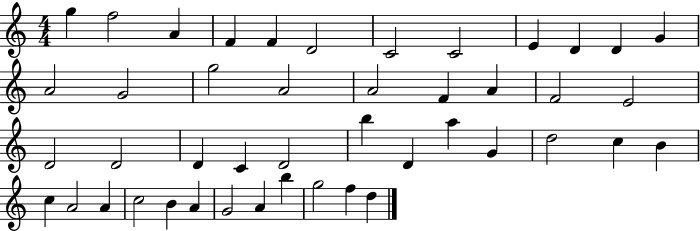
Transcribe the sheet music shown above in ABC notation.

X:1
T:
M:4/4
L:1/8
K:C
g2 f4 A2 | F2 F2 D4 | C4 C4 | E2 D2 D2 G2 |
A4 G4 | g4 A4 | A4 F2 A2 | F4 E4 |
D4 D4 | D2 C2 D4 | b2 D2 a2 G2 | d4 c2 B2 |
c2 A4 A2 | c4 B2 A2 | G4 A2 b2 | g4 f2 d2 |]